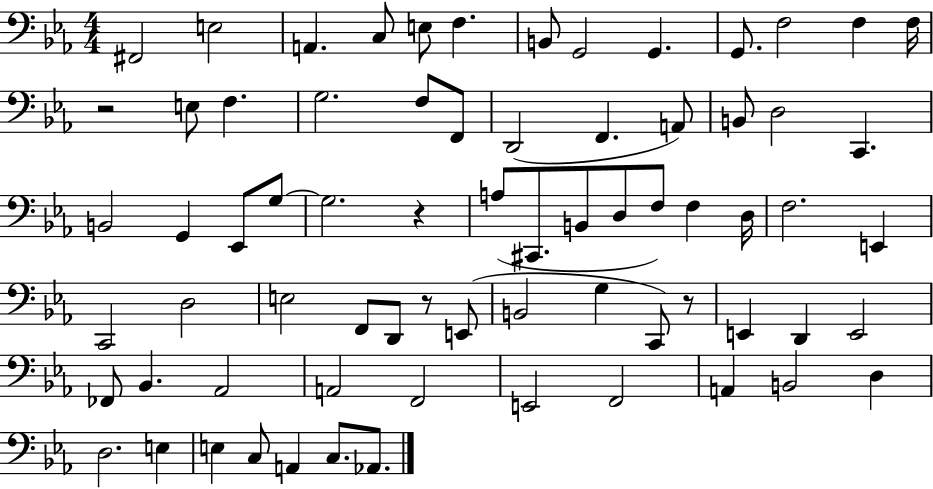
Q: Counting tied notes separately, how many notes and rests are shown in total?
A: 71